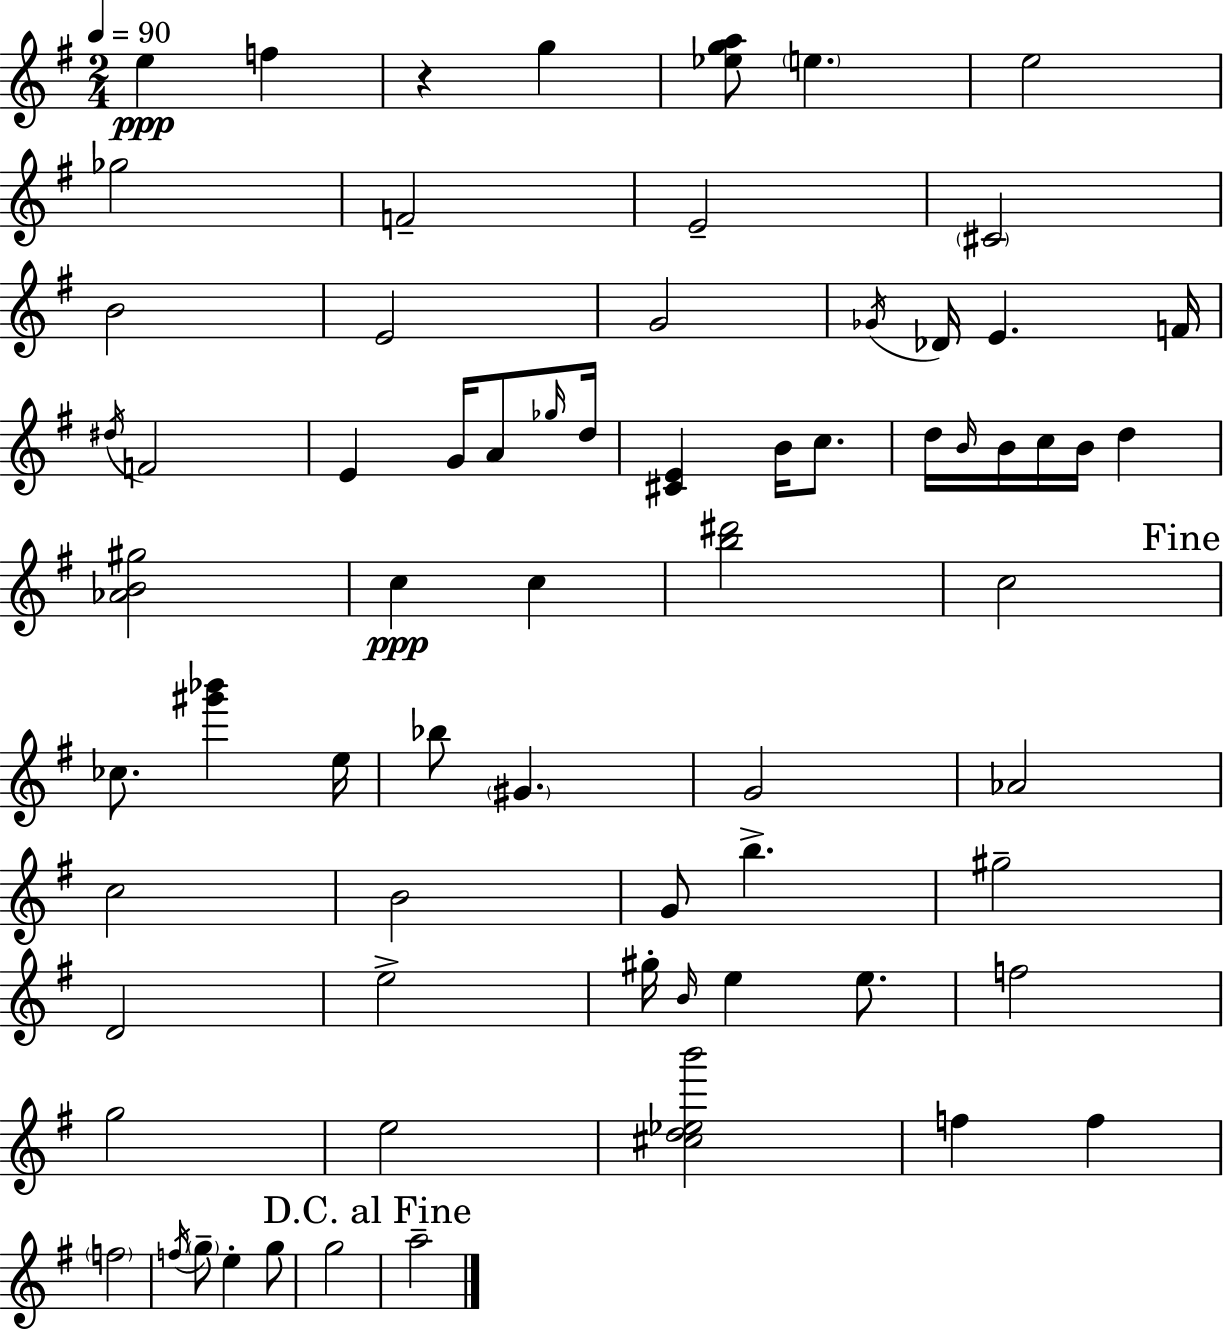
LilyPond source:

{
  \clef treble
  \numericTimeSignature
  \time 2/4
  \key e \minor
  \tempo 4 = 90
  e''4\ppp f''4 | r4 g''4 | <ees'' g'' a''>8 \parenthesize e''4. | e''2 | \break ges''2 | f'2-- | e'2-- | \parenthesize cis'2 | \break b'2 | e'2 | g'2 | \acciaccatura { ges'16 } des'16 e'4. f'16 | \break \acciaccatura { dis''16 } f'2 | e'4 g'16 a'8 \grace { ges''16 } d''16 | <cis' e'>4 b'16 c''8. | d''16 \grace { b'16 } b'16 c''16 b'16 d''4 | \break <aes' b' gis''>2 | c''4\ppp c''4 | <b'' dis'''>2 | c''2 | \break \once \override Score.RehearsalMark.break-visibility = #begin-of-line-invisible \once \override Score.RehearsalMark.self-alignment-X = #RIGHT \mark "Fine" ces''8. <gis''' bes'''>4 e''16 | bes''8 \parenthesize gis'4. | g'2 | aes'2 | \break c''2 | b'2 | g'8 b''4.-> | gis''2-- | \break d'2 | e''2-> | gis''16-. \grace { b'16 } e''4 e''8. | f''2 | \break g''2 | e''2 | <cis'' d'' ees'' b'''>2 | f''4 f''4 | \break \parenthesize f''2 | \acciaccatura { f''16 } \parenthesize g''8-- e''4-. g''8 | g''2 | a''2-- | \break \once \override Score.RehearsalMark.break-visibility = #begin-of-line-invisible \once \override Score.RehearsalMark.self-alignment-X = #RIGHT \mark "D.C. al Fine" \bar "|."
}